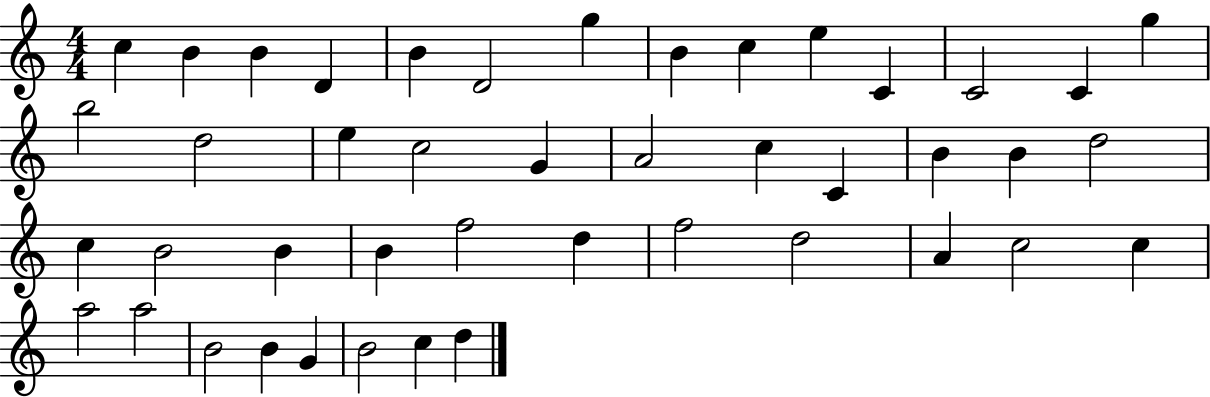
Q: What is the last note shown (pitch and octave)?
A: D5